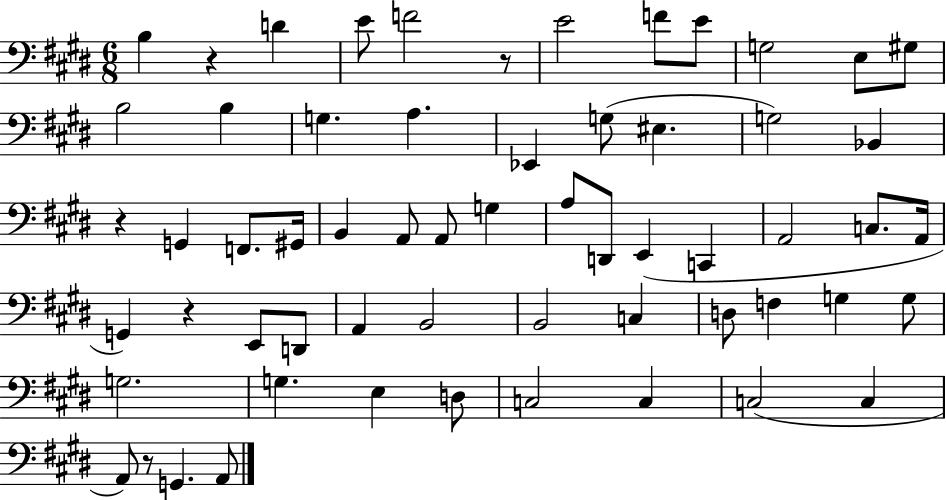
X:1
T:
M:6/8
L:1/8
K:E clef=bass
B,2 z2 =D2 | E =F4 z | E4 =F E | =G,4 E, ^G, |
B,4 B,2 | =G,3 A,3 | _E,,2 (=G, ^E,3 | =G,4) _B,,2 |
z2 =G,,2 =F,,3/2 ^G,,/2 | B,,2 A,, A,, =G,2 | A, =D,, (E,,2 =C,,2 | A,,4 =C,3/2 A,,/2 |
=G,,2) z2 E,, =D,, | A,,2 B,,4 | B,,4 =C,2 | =D, =F,2 =G,2 =G, |
=G,6 | =G,3 E,2 =D, | =C,4 =C,2 | (=C,4 =C,2 |
A,,) z =G,,3 A,, |]